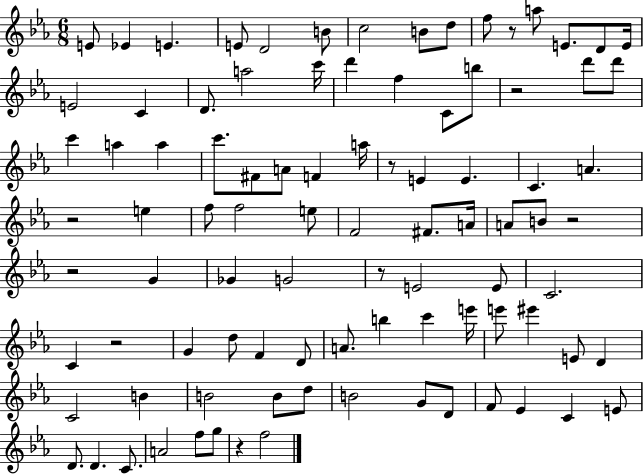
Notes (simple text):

E4/e Eb4/q E4/q. E4/e D4/h B4/e C5/h B4/e D5/e F5/e R/e A5/e E4/e. D4/e E4/s E4/h C4/q D4/e. A5/h C6/s D6/q F5/q C4/e B5/e R/h D6/e D6/e C6/q A5/q A5/q C6/e. F#4/e A4/e F4/q A5/s R/e E4/q E4/q. C4/q. A4/q. R/h E5/q F5/e F5/h E5/e F4/h F#4/e. A4/s A4/e B4/e R/h R/h G4/q Gb4/q G4/h R/e E4/h E4/e C4/h. C4/q R/h G4/q D5/e F4/q D4/e A4/e. B5/q C6/q E6/s E6/e E#6/q E4/e D4/q C4/h B4/q B4/h B4/e D5/e B4/h G4/e D4/e F4/e Eb4/q C4/q E4/e D4/e. D4/q. C4/e. A4/h F5/e G5/e R/q F5/h